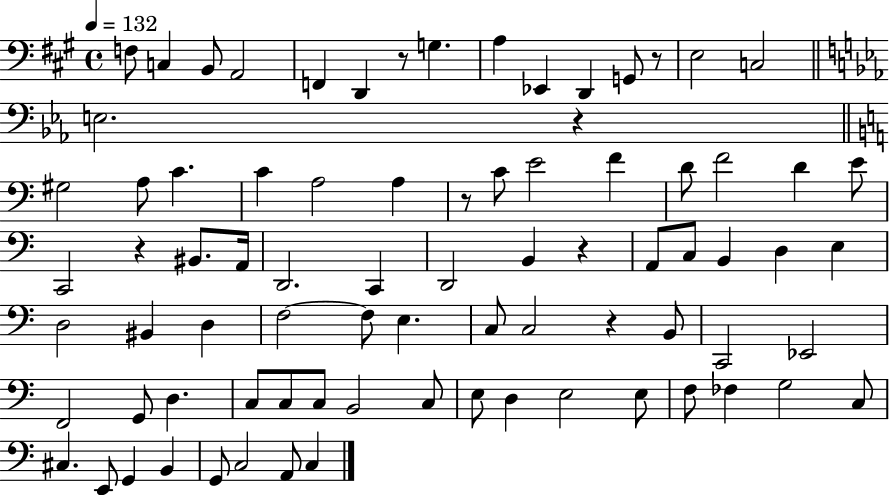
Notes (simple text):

F3/e C3/q B2/e A2/h F2/q D2/q R/e G3/q. A3/q Eb2/q D2/q G2/e R/e E3/h C3/h E3/h. R/q G#3/h A3/e C4/q. C4/q A3/h A3/q R/e C4/e E4/h F4/q D4/e F4/h D4/q E4/e C2/h R/q B#2/e. A2/s D2/h. C2/q D2/h B2/q R/q A2/e C3/e B2/q D3/q E3/q D3/h B#2/q D3/q F3/h F3/e E3/q. C3/e C3/h R/q B2/e C2/h Eb2/h F2/h G2/e D3/q. C3/e C3/e C3/e B2/h C3/e E3/e D3/q E3/h E3/e F3/e Fb3/q G3/h C3/e C#3/q. E2/e G2/q B2/q G2/e C3/h A2/e C3/q